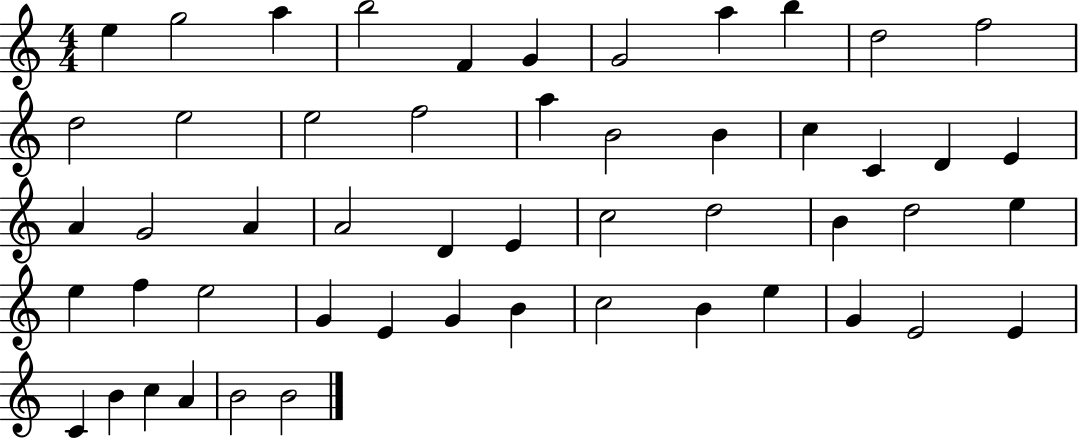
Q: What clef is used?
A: treble